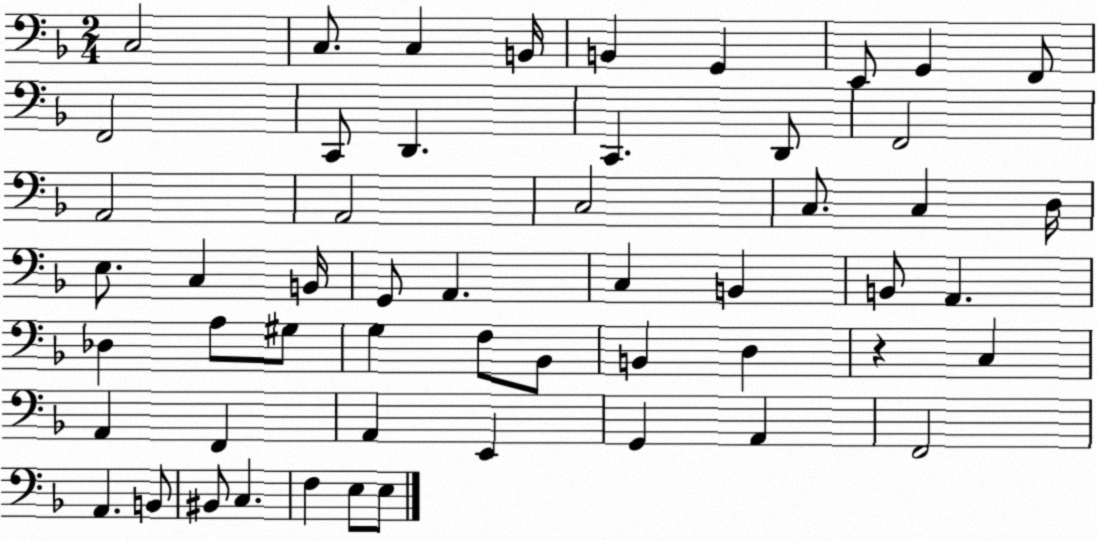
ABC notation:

X:1
T:
M:2/4
L:1/8
K:F clef=bass
C,4 | C,3/2 C,2 =B,,/2 | =B,,2 G,,2 | E,, G,,2 F,, |
F,,4 | C,, D,,3 | C,,3 D,, | F,,4 |
A,,4 | A,,4 | C,4 | C,3/2 C,2 D,/2 |
E,3/2 C,2 =B,,/2 | G,, A,,3 | C,2 =B,,2 | =B,, A,,3 |
_D,2 A, ^G, | G,2 F, B,, | =B,,2 D,2 | z2 C,2 |
A,,2 F,,2 | A,,2 E,,2 | G,,2 A,,2 | F,,4 |
A,,3 =B,, | ^B,, C,3 | F,2 E, E, |]